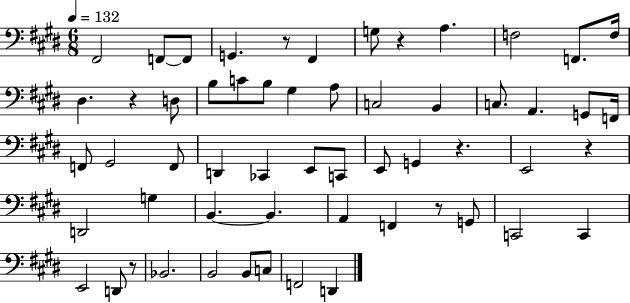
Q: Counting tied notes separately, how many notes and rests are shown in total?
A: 57